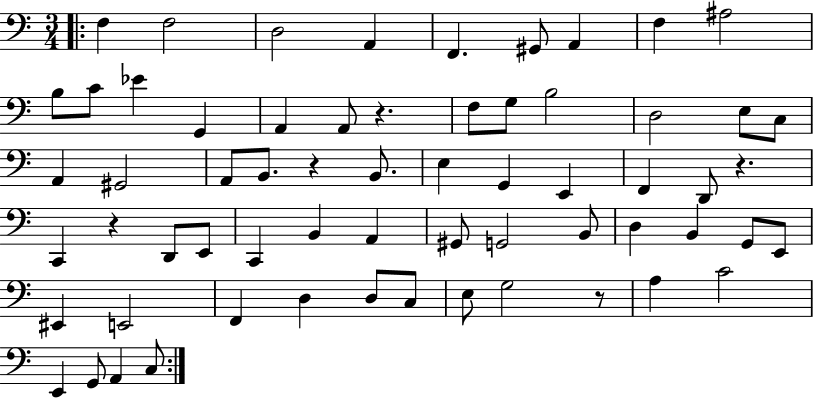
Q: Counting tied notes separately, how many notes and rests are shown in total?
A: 63